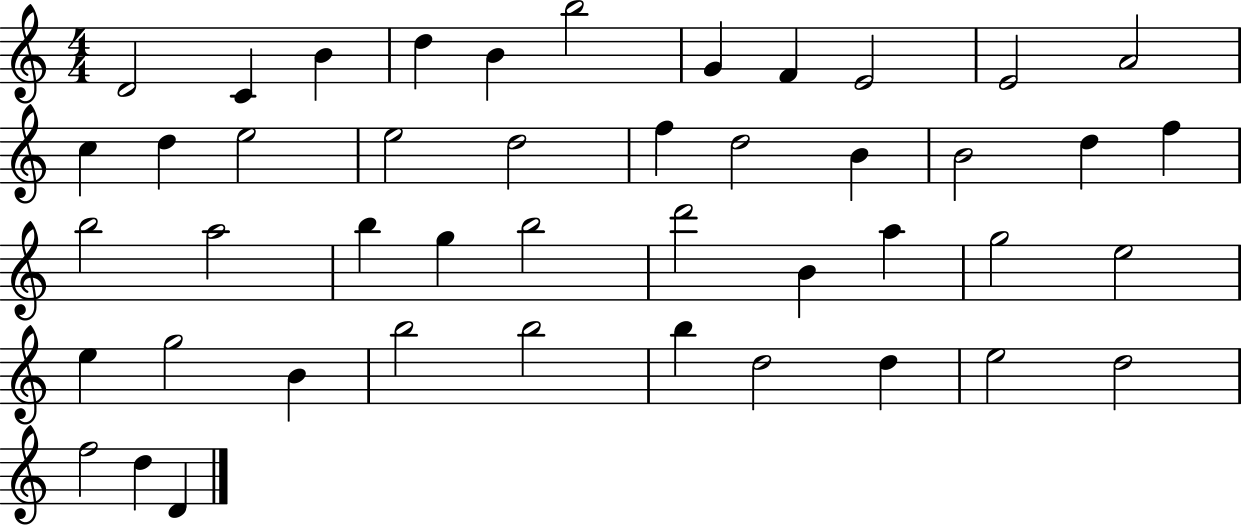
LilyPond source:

{
  \clef treble
  \numericTimeSignature
  \time 4/4
  \key c \major
  d'2 c'4 b'4 | d''4 b'4 b''2 | g'4 f'4 e'2 | e'2 a'2 | \break c''4 d''4 e''2 | e''2 d''2 | f''4 d''2 b'4 | b'2 d''4 f''4 | \break b''2 a''2 | b''4 g''4 b''2 | d'''2 b'4 a''4 | g''2 e''2 | \break e''4 g''2 b'4 | b''2 b''2 | b''4 d''2 d''4 | e''2 d''2 | \break f''2 d''4 d'4 | \bar "|."
}